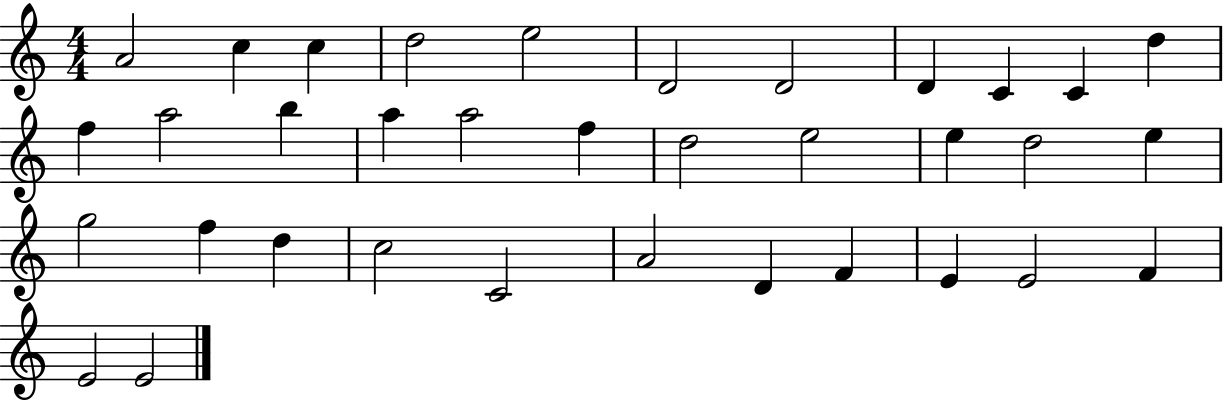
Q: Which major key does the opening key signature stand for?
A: C major